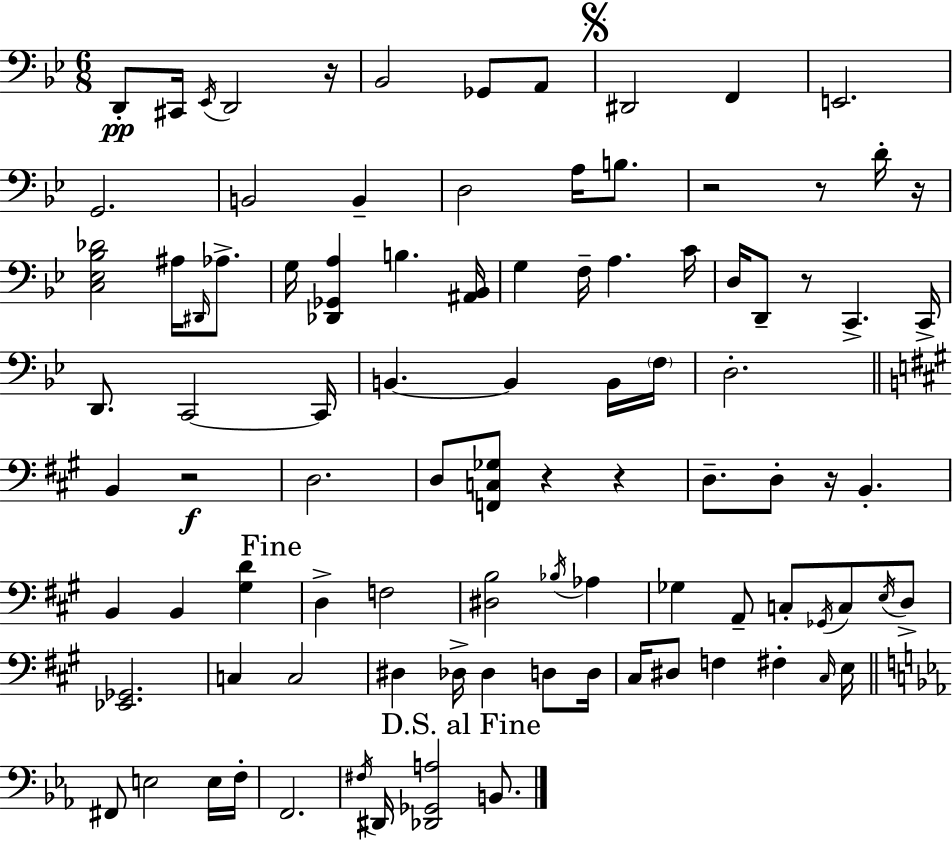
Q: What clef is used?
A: bass